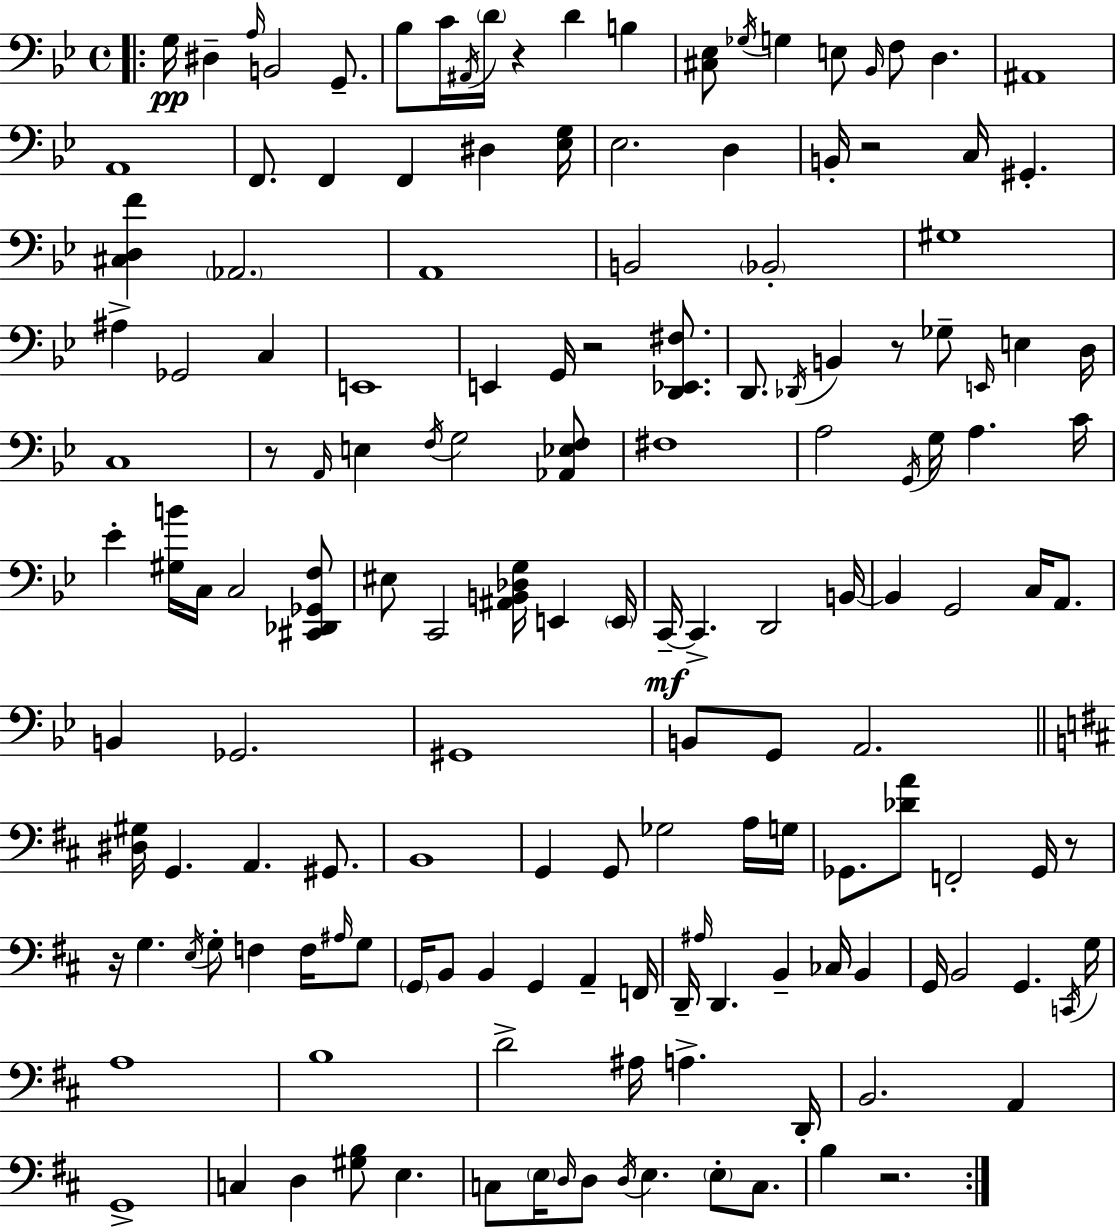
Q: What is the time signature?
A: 4/4